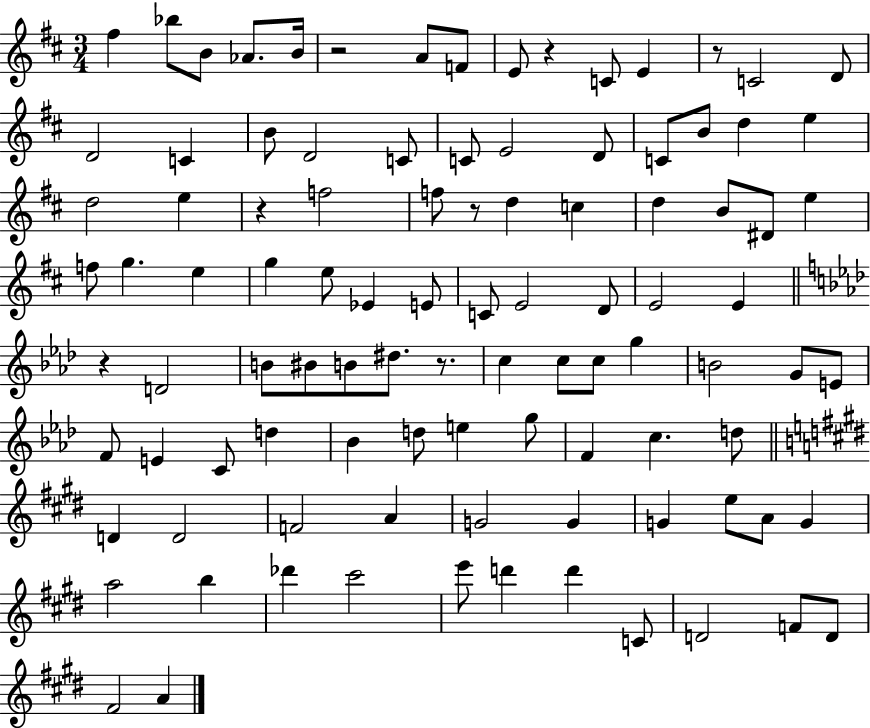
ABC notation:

X:1
T:
M:3/4
L:1/8
K:D
f2 _b =B _A3/2 =B/2 | z4 A =F | E z2 =C E2 | z =C4 D |
D4 =C2 | B D4 =C | =C E4 D | =C B d2 e2 |
d4 e2 | z2 =f4 | =f z d2 =c2 | d2 B ^D e2 |
=f g3 e2 | g2 e _E2 =E | =C E4 D | E4 E2 ||
K:Ab
z2 =D4 | =B ^B =B ^d3/2 z3/2 | c2 c c g2 | =B4 G =E |
F =E2 C =d2 | B2 =d =e2 g | F2 c3 =d ||
K:E
=D2 =D4 | =F4 A2 | =G4 =G2 | =G2 e A =G2 |
a4 b2 | _d'2 c'4 | e' =d'2 =d'2 =C | =D4 =F =D |
F4 A2 |]